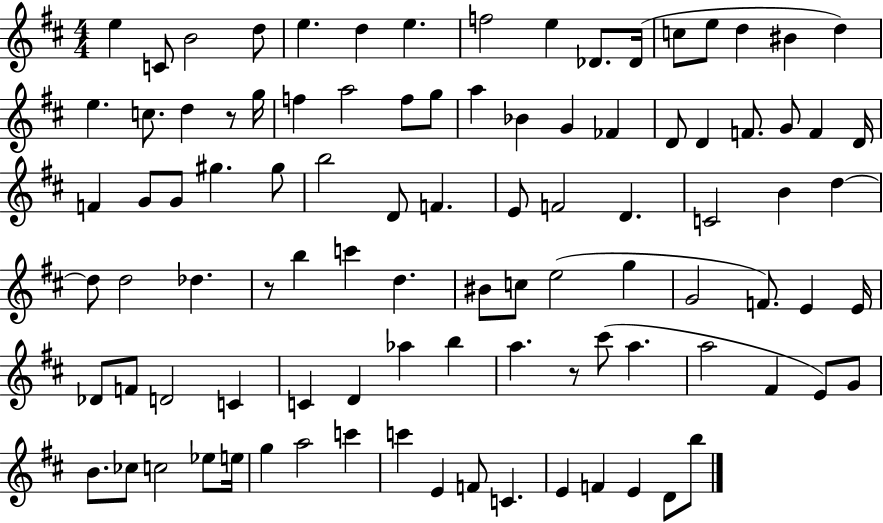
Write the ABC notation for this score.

X:1
T:
M:4/4
L:1/8
K:D
e2 =C B4 d | e3 d2 e3 | =f4 e2 _D3/2 (_D/2 | =c e d2 ^B2 d2) |
e3 =c3/2 d2 z g/2 | =f2 a4 =f g | a2 _B2 G2 _F2 | D D2 =F3/2 G =F2 D/2 |
=F2 G G ^g3 ^g | b4 D =F3 | E =F4 D3 | =C4 B2 d2- |
d d4 _d3 | z b2 =c'2 d3 | ^B =c (e4 g2 | G4 =F3/2) E2 E/2 |
_D =F =D4 =C2 | =C2 D2 _a2 b2 | a3 z (c' a3 | a4 F2 E) G |
B3/2 _c =c4 _e =e/2 | g2 a4 =c'2 | =c'2 E2 =F =C3 | E2 =F2 E2 D b |]